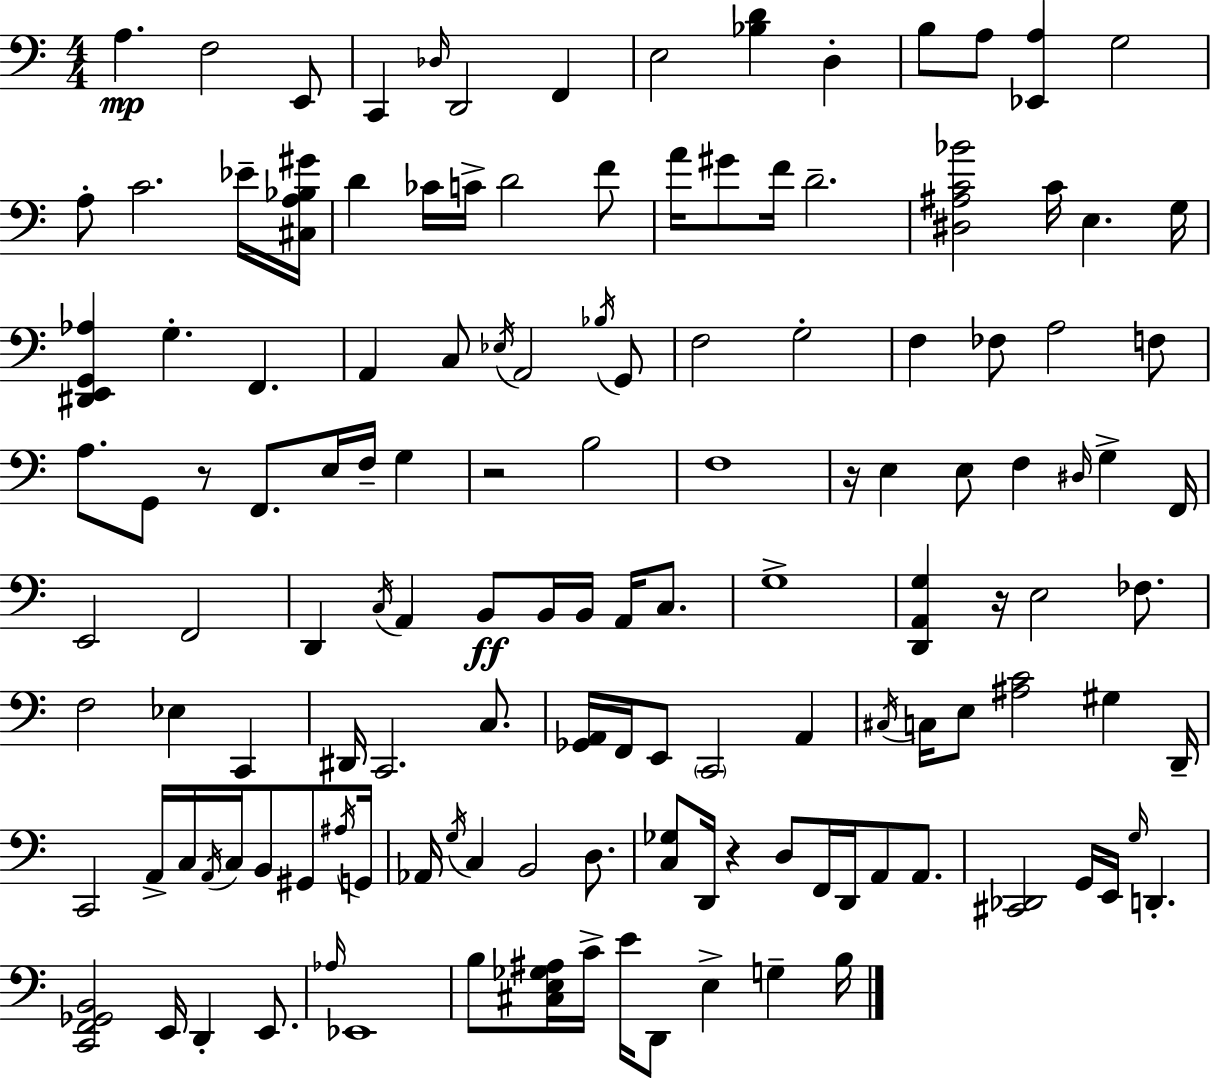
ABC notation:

X:1
T:
M:4/4
L:1/8
K:C clef=bass
!mp!A,3 F,4 E,, | C,,2 {_D,/2} =D,,4 F,,2 | E,4 [_B,D]2 .D,2 | B, A, [_E,,A,]2 G,4 |
.A, C6 !tenuto!_E/2 [^C,A,_B,^G]/2 | D2 _C/2 !accent!=C/2 D4 F | A/2 ^G F/2 !tenuto!D6 | [^D,^A,C_B]4 C/2 E,3 G,/2 |
[^D,,E,,G,,_A,]2 .G,3 F,,3 | A,,2 C, {/_E,/2} A,,4 {/_B,/2} G,, | F,4 .G,4 | F,2 _F, A,4 =F, |
A,3/2 G,, z F,,3/2 E,/2 !tenuto!F,/2 G,2 | z4 B,4 | F,8 | z/2 E,2 E, F,2 {^D,/2} !accent!G,2 F,,/2 |
E,,4 F,,4 | D,,2 {/C,/2} A,,2 !ff!B,, B,,/2 B,,/2 A,,/2 C,3/2 | !accent!G,8 | [D,,A,,G,]2 z/2 E,4 _F,3/2 |
F,4 _E,2 C,,2 | ^D,,/2 C,,6 C,3/2 | [_G,,A,,]/2 F,,/2 E,, C,,4 A,,2 | {/^C,/2} =C,/2 E, [^A,=C]4 ^G,2 !tenuto!D,,/2 |
C,,4 !accent!A,,/2 C,/2 {/A,,/2} C,/2 B,, ^G,, {/^A,/2} =G,,/2 | _A,,/2 {/G,/2} C,2 B,,4 D,3/2 | [C,_G,] D,,/2 z2 D, F,,/2 D,,/2 A,, A,,3/2 | [^C,,_D,,]4 G,,/2 E,,/2 {G,/2} .=D,,3 |
[C,,F,,_G,,B,,]4 E,,/2 .D,,2 E,,3/2 | {_A,/2} _E,,8 | B, [^C,E,_G,^A,]/2 !accent!=C/2 E/2 D,, !accent!E,2 !tenuto!=G,2 B,/2 |]